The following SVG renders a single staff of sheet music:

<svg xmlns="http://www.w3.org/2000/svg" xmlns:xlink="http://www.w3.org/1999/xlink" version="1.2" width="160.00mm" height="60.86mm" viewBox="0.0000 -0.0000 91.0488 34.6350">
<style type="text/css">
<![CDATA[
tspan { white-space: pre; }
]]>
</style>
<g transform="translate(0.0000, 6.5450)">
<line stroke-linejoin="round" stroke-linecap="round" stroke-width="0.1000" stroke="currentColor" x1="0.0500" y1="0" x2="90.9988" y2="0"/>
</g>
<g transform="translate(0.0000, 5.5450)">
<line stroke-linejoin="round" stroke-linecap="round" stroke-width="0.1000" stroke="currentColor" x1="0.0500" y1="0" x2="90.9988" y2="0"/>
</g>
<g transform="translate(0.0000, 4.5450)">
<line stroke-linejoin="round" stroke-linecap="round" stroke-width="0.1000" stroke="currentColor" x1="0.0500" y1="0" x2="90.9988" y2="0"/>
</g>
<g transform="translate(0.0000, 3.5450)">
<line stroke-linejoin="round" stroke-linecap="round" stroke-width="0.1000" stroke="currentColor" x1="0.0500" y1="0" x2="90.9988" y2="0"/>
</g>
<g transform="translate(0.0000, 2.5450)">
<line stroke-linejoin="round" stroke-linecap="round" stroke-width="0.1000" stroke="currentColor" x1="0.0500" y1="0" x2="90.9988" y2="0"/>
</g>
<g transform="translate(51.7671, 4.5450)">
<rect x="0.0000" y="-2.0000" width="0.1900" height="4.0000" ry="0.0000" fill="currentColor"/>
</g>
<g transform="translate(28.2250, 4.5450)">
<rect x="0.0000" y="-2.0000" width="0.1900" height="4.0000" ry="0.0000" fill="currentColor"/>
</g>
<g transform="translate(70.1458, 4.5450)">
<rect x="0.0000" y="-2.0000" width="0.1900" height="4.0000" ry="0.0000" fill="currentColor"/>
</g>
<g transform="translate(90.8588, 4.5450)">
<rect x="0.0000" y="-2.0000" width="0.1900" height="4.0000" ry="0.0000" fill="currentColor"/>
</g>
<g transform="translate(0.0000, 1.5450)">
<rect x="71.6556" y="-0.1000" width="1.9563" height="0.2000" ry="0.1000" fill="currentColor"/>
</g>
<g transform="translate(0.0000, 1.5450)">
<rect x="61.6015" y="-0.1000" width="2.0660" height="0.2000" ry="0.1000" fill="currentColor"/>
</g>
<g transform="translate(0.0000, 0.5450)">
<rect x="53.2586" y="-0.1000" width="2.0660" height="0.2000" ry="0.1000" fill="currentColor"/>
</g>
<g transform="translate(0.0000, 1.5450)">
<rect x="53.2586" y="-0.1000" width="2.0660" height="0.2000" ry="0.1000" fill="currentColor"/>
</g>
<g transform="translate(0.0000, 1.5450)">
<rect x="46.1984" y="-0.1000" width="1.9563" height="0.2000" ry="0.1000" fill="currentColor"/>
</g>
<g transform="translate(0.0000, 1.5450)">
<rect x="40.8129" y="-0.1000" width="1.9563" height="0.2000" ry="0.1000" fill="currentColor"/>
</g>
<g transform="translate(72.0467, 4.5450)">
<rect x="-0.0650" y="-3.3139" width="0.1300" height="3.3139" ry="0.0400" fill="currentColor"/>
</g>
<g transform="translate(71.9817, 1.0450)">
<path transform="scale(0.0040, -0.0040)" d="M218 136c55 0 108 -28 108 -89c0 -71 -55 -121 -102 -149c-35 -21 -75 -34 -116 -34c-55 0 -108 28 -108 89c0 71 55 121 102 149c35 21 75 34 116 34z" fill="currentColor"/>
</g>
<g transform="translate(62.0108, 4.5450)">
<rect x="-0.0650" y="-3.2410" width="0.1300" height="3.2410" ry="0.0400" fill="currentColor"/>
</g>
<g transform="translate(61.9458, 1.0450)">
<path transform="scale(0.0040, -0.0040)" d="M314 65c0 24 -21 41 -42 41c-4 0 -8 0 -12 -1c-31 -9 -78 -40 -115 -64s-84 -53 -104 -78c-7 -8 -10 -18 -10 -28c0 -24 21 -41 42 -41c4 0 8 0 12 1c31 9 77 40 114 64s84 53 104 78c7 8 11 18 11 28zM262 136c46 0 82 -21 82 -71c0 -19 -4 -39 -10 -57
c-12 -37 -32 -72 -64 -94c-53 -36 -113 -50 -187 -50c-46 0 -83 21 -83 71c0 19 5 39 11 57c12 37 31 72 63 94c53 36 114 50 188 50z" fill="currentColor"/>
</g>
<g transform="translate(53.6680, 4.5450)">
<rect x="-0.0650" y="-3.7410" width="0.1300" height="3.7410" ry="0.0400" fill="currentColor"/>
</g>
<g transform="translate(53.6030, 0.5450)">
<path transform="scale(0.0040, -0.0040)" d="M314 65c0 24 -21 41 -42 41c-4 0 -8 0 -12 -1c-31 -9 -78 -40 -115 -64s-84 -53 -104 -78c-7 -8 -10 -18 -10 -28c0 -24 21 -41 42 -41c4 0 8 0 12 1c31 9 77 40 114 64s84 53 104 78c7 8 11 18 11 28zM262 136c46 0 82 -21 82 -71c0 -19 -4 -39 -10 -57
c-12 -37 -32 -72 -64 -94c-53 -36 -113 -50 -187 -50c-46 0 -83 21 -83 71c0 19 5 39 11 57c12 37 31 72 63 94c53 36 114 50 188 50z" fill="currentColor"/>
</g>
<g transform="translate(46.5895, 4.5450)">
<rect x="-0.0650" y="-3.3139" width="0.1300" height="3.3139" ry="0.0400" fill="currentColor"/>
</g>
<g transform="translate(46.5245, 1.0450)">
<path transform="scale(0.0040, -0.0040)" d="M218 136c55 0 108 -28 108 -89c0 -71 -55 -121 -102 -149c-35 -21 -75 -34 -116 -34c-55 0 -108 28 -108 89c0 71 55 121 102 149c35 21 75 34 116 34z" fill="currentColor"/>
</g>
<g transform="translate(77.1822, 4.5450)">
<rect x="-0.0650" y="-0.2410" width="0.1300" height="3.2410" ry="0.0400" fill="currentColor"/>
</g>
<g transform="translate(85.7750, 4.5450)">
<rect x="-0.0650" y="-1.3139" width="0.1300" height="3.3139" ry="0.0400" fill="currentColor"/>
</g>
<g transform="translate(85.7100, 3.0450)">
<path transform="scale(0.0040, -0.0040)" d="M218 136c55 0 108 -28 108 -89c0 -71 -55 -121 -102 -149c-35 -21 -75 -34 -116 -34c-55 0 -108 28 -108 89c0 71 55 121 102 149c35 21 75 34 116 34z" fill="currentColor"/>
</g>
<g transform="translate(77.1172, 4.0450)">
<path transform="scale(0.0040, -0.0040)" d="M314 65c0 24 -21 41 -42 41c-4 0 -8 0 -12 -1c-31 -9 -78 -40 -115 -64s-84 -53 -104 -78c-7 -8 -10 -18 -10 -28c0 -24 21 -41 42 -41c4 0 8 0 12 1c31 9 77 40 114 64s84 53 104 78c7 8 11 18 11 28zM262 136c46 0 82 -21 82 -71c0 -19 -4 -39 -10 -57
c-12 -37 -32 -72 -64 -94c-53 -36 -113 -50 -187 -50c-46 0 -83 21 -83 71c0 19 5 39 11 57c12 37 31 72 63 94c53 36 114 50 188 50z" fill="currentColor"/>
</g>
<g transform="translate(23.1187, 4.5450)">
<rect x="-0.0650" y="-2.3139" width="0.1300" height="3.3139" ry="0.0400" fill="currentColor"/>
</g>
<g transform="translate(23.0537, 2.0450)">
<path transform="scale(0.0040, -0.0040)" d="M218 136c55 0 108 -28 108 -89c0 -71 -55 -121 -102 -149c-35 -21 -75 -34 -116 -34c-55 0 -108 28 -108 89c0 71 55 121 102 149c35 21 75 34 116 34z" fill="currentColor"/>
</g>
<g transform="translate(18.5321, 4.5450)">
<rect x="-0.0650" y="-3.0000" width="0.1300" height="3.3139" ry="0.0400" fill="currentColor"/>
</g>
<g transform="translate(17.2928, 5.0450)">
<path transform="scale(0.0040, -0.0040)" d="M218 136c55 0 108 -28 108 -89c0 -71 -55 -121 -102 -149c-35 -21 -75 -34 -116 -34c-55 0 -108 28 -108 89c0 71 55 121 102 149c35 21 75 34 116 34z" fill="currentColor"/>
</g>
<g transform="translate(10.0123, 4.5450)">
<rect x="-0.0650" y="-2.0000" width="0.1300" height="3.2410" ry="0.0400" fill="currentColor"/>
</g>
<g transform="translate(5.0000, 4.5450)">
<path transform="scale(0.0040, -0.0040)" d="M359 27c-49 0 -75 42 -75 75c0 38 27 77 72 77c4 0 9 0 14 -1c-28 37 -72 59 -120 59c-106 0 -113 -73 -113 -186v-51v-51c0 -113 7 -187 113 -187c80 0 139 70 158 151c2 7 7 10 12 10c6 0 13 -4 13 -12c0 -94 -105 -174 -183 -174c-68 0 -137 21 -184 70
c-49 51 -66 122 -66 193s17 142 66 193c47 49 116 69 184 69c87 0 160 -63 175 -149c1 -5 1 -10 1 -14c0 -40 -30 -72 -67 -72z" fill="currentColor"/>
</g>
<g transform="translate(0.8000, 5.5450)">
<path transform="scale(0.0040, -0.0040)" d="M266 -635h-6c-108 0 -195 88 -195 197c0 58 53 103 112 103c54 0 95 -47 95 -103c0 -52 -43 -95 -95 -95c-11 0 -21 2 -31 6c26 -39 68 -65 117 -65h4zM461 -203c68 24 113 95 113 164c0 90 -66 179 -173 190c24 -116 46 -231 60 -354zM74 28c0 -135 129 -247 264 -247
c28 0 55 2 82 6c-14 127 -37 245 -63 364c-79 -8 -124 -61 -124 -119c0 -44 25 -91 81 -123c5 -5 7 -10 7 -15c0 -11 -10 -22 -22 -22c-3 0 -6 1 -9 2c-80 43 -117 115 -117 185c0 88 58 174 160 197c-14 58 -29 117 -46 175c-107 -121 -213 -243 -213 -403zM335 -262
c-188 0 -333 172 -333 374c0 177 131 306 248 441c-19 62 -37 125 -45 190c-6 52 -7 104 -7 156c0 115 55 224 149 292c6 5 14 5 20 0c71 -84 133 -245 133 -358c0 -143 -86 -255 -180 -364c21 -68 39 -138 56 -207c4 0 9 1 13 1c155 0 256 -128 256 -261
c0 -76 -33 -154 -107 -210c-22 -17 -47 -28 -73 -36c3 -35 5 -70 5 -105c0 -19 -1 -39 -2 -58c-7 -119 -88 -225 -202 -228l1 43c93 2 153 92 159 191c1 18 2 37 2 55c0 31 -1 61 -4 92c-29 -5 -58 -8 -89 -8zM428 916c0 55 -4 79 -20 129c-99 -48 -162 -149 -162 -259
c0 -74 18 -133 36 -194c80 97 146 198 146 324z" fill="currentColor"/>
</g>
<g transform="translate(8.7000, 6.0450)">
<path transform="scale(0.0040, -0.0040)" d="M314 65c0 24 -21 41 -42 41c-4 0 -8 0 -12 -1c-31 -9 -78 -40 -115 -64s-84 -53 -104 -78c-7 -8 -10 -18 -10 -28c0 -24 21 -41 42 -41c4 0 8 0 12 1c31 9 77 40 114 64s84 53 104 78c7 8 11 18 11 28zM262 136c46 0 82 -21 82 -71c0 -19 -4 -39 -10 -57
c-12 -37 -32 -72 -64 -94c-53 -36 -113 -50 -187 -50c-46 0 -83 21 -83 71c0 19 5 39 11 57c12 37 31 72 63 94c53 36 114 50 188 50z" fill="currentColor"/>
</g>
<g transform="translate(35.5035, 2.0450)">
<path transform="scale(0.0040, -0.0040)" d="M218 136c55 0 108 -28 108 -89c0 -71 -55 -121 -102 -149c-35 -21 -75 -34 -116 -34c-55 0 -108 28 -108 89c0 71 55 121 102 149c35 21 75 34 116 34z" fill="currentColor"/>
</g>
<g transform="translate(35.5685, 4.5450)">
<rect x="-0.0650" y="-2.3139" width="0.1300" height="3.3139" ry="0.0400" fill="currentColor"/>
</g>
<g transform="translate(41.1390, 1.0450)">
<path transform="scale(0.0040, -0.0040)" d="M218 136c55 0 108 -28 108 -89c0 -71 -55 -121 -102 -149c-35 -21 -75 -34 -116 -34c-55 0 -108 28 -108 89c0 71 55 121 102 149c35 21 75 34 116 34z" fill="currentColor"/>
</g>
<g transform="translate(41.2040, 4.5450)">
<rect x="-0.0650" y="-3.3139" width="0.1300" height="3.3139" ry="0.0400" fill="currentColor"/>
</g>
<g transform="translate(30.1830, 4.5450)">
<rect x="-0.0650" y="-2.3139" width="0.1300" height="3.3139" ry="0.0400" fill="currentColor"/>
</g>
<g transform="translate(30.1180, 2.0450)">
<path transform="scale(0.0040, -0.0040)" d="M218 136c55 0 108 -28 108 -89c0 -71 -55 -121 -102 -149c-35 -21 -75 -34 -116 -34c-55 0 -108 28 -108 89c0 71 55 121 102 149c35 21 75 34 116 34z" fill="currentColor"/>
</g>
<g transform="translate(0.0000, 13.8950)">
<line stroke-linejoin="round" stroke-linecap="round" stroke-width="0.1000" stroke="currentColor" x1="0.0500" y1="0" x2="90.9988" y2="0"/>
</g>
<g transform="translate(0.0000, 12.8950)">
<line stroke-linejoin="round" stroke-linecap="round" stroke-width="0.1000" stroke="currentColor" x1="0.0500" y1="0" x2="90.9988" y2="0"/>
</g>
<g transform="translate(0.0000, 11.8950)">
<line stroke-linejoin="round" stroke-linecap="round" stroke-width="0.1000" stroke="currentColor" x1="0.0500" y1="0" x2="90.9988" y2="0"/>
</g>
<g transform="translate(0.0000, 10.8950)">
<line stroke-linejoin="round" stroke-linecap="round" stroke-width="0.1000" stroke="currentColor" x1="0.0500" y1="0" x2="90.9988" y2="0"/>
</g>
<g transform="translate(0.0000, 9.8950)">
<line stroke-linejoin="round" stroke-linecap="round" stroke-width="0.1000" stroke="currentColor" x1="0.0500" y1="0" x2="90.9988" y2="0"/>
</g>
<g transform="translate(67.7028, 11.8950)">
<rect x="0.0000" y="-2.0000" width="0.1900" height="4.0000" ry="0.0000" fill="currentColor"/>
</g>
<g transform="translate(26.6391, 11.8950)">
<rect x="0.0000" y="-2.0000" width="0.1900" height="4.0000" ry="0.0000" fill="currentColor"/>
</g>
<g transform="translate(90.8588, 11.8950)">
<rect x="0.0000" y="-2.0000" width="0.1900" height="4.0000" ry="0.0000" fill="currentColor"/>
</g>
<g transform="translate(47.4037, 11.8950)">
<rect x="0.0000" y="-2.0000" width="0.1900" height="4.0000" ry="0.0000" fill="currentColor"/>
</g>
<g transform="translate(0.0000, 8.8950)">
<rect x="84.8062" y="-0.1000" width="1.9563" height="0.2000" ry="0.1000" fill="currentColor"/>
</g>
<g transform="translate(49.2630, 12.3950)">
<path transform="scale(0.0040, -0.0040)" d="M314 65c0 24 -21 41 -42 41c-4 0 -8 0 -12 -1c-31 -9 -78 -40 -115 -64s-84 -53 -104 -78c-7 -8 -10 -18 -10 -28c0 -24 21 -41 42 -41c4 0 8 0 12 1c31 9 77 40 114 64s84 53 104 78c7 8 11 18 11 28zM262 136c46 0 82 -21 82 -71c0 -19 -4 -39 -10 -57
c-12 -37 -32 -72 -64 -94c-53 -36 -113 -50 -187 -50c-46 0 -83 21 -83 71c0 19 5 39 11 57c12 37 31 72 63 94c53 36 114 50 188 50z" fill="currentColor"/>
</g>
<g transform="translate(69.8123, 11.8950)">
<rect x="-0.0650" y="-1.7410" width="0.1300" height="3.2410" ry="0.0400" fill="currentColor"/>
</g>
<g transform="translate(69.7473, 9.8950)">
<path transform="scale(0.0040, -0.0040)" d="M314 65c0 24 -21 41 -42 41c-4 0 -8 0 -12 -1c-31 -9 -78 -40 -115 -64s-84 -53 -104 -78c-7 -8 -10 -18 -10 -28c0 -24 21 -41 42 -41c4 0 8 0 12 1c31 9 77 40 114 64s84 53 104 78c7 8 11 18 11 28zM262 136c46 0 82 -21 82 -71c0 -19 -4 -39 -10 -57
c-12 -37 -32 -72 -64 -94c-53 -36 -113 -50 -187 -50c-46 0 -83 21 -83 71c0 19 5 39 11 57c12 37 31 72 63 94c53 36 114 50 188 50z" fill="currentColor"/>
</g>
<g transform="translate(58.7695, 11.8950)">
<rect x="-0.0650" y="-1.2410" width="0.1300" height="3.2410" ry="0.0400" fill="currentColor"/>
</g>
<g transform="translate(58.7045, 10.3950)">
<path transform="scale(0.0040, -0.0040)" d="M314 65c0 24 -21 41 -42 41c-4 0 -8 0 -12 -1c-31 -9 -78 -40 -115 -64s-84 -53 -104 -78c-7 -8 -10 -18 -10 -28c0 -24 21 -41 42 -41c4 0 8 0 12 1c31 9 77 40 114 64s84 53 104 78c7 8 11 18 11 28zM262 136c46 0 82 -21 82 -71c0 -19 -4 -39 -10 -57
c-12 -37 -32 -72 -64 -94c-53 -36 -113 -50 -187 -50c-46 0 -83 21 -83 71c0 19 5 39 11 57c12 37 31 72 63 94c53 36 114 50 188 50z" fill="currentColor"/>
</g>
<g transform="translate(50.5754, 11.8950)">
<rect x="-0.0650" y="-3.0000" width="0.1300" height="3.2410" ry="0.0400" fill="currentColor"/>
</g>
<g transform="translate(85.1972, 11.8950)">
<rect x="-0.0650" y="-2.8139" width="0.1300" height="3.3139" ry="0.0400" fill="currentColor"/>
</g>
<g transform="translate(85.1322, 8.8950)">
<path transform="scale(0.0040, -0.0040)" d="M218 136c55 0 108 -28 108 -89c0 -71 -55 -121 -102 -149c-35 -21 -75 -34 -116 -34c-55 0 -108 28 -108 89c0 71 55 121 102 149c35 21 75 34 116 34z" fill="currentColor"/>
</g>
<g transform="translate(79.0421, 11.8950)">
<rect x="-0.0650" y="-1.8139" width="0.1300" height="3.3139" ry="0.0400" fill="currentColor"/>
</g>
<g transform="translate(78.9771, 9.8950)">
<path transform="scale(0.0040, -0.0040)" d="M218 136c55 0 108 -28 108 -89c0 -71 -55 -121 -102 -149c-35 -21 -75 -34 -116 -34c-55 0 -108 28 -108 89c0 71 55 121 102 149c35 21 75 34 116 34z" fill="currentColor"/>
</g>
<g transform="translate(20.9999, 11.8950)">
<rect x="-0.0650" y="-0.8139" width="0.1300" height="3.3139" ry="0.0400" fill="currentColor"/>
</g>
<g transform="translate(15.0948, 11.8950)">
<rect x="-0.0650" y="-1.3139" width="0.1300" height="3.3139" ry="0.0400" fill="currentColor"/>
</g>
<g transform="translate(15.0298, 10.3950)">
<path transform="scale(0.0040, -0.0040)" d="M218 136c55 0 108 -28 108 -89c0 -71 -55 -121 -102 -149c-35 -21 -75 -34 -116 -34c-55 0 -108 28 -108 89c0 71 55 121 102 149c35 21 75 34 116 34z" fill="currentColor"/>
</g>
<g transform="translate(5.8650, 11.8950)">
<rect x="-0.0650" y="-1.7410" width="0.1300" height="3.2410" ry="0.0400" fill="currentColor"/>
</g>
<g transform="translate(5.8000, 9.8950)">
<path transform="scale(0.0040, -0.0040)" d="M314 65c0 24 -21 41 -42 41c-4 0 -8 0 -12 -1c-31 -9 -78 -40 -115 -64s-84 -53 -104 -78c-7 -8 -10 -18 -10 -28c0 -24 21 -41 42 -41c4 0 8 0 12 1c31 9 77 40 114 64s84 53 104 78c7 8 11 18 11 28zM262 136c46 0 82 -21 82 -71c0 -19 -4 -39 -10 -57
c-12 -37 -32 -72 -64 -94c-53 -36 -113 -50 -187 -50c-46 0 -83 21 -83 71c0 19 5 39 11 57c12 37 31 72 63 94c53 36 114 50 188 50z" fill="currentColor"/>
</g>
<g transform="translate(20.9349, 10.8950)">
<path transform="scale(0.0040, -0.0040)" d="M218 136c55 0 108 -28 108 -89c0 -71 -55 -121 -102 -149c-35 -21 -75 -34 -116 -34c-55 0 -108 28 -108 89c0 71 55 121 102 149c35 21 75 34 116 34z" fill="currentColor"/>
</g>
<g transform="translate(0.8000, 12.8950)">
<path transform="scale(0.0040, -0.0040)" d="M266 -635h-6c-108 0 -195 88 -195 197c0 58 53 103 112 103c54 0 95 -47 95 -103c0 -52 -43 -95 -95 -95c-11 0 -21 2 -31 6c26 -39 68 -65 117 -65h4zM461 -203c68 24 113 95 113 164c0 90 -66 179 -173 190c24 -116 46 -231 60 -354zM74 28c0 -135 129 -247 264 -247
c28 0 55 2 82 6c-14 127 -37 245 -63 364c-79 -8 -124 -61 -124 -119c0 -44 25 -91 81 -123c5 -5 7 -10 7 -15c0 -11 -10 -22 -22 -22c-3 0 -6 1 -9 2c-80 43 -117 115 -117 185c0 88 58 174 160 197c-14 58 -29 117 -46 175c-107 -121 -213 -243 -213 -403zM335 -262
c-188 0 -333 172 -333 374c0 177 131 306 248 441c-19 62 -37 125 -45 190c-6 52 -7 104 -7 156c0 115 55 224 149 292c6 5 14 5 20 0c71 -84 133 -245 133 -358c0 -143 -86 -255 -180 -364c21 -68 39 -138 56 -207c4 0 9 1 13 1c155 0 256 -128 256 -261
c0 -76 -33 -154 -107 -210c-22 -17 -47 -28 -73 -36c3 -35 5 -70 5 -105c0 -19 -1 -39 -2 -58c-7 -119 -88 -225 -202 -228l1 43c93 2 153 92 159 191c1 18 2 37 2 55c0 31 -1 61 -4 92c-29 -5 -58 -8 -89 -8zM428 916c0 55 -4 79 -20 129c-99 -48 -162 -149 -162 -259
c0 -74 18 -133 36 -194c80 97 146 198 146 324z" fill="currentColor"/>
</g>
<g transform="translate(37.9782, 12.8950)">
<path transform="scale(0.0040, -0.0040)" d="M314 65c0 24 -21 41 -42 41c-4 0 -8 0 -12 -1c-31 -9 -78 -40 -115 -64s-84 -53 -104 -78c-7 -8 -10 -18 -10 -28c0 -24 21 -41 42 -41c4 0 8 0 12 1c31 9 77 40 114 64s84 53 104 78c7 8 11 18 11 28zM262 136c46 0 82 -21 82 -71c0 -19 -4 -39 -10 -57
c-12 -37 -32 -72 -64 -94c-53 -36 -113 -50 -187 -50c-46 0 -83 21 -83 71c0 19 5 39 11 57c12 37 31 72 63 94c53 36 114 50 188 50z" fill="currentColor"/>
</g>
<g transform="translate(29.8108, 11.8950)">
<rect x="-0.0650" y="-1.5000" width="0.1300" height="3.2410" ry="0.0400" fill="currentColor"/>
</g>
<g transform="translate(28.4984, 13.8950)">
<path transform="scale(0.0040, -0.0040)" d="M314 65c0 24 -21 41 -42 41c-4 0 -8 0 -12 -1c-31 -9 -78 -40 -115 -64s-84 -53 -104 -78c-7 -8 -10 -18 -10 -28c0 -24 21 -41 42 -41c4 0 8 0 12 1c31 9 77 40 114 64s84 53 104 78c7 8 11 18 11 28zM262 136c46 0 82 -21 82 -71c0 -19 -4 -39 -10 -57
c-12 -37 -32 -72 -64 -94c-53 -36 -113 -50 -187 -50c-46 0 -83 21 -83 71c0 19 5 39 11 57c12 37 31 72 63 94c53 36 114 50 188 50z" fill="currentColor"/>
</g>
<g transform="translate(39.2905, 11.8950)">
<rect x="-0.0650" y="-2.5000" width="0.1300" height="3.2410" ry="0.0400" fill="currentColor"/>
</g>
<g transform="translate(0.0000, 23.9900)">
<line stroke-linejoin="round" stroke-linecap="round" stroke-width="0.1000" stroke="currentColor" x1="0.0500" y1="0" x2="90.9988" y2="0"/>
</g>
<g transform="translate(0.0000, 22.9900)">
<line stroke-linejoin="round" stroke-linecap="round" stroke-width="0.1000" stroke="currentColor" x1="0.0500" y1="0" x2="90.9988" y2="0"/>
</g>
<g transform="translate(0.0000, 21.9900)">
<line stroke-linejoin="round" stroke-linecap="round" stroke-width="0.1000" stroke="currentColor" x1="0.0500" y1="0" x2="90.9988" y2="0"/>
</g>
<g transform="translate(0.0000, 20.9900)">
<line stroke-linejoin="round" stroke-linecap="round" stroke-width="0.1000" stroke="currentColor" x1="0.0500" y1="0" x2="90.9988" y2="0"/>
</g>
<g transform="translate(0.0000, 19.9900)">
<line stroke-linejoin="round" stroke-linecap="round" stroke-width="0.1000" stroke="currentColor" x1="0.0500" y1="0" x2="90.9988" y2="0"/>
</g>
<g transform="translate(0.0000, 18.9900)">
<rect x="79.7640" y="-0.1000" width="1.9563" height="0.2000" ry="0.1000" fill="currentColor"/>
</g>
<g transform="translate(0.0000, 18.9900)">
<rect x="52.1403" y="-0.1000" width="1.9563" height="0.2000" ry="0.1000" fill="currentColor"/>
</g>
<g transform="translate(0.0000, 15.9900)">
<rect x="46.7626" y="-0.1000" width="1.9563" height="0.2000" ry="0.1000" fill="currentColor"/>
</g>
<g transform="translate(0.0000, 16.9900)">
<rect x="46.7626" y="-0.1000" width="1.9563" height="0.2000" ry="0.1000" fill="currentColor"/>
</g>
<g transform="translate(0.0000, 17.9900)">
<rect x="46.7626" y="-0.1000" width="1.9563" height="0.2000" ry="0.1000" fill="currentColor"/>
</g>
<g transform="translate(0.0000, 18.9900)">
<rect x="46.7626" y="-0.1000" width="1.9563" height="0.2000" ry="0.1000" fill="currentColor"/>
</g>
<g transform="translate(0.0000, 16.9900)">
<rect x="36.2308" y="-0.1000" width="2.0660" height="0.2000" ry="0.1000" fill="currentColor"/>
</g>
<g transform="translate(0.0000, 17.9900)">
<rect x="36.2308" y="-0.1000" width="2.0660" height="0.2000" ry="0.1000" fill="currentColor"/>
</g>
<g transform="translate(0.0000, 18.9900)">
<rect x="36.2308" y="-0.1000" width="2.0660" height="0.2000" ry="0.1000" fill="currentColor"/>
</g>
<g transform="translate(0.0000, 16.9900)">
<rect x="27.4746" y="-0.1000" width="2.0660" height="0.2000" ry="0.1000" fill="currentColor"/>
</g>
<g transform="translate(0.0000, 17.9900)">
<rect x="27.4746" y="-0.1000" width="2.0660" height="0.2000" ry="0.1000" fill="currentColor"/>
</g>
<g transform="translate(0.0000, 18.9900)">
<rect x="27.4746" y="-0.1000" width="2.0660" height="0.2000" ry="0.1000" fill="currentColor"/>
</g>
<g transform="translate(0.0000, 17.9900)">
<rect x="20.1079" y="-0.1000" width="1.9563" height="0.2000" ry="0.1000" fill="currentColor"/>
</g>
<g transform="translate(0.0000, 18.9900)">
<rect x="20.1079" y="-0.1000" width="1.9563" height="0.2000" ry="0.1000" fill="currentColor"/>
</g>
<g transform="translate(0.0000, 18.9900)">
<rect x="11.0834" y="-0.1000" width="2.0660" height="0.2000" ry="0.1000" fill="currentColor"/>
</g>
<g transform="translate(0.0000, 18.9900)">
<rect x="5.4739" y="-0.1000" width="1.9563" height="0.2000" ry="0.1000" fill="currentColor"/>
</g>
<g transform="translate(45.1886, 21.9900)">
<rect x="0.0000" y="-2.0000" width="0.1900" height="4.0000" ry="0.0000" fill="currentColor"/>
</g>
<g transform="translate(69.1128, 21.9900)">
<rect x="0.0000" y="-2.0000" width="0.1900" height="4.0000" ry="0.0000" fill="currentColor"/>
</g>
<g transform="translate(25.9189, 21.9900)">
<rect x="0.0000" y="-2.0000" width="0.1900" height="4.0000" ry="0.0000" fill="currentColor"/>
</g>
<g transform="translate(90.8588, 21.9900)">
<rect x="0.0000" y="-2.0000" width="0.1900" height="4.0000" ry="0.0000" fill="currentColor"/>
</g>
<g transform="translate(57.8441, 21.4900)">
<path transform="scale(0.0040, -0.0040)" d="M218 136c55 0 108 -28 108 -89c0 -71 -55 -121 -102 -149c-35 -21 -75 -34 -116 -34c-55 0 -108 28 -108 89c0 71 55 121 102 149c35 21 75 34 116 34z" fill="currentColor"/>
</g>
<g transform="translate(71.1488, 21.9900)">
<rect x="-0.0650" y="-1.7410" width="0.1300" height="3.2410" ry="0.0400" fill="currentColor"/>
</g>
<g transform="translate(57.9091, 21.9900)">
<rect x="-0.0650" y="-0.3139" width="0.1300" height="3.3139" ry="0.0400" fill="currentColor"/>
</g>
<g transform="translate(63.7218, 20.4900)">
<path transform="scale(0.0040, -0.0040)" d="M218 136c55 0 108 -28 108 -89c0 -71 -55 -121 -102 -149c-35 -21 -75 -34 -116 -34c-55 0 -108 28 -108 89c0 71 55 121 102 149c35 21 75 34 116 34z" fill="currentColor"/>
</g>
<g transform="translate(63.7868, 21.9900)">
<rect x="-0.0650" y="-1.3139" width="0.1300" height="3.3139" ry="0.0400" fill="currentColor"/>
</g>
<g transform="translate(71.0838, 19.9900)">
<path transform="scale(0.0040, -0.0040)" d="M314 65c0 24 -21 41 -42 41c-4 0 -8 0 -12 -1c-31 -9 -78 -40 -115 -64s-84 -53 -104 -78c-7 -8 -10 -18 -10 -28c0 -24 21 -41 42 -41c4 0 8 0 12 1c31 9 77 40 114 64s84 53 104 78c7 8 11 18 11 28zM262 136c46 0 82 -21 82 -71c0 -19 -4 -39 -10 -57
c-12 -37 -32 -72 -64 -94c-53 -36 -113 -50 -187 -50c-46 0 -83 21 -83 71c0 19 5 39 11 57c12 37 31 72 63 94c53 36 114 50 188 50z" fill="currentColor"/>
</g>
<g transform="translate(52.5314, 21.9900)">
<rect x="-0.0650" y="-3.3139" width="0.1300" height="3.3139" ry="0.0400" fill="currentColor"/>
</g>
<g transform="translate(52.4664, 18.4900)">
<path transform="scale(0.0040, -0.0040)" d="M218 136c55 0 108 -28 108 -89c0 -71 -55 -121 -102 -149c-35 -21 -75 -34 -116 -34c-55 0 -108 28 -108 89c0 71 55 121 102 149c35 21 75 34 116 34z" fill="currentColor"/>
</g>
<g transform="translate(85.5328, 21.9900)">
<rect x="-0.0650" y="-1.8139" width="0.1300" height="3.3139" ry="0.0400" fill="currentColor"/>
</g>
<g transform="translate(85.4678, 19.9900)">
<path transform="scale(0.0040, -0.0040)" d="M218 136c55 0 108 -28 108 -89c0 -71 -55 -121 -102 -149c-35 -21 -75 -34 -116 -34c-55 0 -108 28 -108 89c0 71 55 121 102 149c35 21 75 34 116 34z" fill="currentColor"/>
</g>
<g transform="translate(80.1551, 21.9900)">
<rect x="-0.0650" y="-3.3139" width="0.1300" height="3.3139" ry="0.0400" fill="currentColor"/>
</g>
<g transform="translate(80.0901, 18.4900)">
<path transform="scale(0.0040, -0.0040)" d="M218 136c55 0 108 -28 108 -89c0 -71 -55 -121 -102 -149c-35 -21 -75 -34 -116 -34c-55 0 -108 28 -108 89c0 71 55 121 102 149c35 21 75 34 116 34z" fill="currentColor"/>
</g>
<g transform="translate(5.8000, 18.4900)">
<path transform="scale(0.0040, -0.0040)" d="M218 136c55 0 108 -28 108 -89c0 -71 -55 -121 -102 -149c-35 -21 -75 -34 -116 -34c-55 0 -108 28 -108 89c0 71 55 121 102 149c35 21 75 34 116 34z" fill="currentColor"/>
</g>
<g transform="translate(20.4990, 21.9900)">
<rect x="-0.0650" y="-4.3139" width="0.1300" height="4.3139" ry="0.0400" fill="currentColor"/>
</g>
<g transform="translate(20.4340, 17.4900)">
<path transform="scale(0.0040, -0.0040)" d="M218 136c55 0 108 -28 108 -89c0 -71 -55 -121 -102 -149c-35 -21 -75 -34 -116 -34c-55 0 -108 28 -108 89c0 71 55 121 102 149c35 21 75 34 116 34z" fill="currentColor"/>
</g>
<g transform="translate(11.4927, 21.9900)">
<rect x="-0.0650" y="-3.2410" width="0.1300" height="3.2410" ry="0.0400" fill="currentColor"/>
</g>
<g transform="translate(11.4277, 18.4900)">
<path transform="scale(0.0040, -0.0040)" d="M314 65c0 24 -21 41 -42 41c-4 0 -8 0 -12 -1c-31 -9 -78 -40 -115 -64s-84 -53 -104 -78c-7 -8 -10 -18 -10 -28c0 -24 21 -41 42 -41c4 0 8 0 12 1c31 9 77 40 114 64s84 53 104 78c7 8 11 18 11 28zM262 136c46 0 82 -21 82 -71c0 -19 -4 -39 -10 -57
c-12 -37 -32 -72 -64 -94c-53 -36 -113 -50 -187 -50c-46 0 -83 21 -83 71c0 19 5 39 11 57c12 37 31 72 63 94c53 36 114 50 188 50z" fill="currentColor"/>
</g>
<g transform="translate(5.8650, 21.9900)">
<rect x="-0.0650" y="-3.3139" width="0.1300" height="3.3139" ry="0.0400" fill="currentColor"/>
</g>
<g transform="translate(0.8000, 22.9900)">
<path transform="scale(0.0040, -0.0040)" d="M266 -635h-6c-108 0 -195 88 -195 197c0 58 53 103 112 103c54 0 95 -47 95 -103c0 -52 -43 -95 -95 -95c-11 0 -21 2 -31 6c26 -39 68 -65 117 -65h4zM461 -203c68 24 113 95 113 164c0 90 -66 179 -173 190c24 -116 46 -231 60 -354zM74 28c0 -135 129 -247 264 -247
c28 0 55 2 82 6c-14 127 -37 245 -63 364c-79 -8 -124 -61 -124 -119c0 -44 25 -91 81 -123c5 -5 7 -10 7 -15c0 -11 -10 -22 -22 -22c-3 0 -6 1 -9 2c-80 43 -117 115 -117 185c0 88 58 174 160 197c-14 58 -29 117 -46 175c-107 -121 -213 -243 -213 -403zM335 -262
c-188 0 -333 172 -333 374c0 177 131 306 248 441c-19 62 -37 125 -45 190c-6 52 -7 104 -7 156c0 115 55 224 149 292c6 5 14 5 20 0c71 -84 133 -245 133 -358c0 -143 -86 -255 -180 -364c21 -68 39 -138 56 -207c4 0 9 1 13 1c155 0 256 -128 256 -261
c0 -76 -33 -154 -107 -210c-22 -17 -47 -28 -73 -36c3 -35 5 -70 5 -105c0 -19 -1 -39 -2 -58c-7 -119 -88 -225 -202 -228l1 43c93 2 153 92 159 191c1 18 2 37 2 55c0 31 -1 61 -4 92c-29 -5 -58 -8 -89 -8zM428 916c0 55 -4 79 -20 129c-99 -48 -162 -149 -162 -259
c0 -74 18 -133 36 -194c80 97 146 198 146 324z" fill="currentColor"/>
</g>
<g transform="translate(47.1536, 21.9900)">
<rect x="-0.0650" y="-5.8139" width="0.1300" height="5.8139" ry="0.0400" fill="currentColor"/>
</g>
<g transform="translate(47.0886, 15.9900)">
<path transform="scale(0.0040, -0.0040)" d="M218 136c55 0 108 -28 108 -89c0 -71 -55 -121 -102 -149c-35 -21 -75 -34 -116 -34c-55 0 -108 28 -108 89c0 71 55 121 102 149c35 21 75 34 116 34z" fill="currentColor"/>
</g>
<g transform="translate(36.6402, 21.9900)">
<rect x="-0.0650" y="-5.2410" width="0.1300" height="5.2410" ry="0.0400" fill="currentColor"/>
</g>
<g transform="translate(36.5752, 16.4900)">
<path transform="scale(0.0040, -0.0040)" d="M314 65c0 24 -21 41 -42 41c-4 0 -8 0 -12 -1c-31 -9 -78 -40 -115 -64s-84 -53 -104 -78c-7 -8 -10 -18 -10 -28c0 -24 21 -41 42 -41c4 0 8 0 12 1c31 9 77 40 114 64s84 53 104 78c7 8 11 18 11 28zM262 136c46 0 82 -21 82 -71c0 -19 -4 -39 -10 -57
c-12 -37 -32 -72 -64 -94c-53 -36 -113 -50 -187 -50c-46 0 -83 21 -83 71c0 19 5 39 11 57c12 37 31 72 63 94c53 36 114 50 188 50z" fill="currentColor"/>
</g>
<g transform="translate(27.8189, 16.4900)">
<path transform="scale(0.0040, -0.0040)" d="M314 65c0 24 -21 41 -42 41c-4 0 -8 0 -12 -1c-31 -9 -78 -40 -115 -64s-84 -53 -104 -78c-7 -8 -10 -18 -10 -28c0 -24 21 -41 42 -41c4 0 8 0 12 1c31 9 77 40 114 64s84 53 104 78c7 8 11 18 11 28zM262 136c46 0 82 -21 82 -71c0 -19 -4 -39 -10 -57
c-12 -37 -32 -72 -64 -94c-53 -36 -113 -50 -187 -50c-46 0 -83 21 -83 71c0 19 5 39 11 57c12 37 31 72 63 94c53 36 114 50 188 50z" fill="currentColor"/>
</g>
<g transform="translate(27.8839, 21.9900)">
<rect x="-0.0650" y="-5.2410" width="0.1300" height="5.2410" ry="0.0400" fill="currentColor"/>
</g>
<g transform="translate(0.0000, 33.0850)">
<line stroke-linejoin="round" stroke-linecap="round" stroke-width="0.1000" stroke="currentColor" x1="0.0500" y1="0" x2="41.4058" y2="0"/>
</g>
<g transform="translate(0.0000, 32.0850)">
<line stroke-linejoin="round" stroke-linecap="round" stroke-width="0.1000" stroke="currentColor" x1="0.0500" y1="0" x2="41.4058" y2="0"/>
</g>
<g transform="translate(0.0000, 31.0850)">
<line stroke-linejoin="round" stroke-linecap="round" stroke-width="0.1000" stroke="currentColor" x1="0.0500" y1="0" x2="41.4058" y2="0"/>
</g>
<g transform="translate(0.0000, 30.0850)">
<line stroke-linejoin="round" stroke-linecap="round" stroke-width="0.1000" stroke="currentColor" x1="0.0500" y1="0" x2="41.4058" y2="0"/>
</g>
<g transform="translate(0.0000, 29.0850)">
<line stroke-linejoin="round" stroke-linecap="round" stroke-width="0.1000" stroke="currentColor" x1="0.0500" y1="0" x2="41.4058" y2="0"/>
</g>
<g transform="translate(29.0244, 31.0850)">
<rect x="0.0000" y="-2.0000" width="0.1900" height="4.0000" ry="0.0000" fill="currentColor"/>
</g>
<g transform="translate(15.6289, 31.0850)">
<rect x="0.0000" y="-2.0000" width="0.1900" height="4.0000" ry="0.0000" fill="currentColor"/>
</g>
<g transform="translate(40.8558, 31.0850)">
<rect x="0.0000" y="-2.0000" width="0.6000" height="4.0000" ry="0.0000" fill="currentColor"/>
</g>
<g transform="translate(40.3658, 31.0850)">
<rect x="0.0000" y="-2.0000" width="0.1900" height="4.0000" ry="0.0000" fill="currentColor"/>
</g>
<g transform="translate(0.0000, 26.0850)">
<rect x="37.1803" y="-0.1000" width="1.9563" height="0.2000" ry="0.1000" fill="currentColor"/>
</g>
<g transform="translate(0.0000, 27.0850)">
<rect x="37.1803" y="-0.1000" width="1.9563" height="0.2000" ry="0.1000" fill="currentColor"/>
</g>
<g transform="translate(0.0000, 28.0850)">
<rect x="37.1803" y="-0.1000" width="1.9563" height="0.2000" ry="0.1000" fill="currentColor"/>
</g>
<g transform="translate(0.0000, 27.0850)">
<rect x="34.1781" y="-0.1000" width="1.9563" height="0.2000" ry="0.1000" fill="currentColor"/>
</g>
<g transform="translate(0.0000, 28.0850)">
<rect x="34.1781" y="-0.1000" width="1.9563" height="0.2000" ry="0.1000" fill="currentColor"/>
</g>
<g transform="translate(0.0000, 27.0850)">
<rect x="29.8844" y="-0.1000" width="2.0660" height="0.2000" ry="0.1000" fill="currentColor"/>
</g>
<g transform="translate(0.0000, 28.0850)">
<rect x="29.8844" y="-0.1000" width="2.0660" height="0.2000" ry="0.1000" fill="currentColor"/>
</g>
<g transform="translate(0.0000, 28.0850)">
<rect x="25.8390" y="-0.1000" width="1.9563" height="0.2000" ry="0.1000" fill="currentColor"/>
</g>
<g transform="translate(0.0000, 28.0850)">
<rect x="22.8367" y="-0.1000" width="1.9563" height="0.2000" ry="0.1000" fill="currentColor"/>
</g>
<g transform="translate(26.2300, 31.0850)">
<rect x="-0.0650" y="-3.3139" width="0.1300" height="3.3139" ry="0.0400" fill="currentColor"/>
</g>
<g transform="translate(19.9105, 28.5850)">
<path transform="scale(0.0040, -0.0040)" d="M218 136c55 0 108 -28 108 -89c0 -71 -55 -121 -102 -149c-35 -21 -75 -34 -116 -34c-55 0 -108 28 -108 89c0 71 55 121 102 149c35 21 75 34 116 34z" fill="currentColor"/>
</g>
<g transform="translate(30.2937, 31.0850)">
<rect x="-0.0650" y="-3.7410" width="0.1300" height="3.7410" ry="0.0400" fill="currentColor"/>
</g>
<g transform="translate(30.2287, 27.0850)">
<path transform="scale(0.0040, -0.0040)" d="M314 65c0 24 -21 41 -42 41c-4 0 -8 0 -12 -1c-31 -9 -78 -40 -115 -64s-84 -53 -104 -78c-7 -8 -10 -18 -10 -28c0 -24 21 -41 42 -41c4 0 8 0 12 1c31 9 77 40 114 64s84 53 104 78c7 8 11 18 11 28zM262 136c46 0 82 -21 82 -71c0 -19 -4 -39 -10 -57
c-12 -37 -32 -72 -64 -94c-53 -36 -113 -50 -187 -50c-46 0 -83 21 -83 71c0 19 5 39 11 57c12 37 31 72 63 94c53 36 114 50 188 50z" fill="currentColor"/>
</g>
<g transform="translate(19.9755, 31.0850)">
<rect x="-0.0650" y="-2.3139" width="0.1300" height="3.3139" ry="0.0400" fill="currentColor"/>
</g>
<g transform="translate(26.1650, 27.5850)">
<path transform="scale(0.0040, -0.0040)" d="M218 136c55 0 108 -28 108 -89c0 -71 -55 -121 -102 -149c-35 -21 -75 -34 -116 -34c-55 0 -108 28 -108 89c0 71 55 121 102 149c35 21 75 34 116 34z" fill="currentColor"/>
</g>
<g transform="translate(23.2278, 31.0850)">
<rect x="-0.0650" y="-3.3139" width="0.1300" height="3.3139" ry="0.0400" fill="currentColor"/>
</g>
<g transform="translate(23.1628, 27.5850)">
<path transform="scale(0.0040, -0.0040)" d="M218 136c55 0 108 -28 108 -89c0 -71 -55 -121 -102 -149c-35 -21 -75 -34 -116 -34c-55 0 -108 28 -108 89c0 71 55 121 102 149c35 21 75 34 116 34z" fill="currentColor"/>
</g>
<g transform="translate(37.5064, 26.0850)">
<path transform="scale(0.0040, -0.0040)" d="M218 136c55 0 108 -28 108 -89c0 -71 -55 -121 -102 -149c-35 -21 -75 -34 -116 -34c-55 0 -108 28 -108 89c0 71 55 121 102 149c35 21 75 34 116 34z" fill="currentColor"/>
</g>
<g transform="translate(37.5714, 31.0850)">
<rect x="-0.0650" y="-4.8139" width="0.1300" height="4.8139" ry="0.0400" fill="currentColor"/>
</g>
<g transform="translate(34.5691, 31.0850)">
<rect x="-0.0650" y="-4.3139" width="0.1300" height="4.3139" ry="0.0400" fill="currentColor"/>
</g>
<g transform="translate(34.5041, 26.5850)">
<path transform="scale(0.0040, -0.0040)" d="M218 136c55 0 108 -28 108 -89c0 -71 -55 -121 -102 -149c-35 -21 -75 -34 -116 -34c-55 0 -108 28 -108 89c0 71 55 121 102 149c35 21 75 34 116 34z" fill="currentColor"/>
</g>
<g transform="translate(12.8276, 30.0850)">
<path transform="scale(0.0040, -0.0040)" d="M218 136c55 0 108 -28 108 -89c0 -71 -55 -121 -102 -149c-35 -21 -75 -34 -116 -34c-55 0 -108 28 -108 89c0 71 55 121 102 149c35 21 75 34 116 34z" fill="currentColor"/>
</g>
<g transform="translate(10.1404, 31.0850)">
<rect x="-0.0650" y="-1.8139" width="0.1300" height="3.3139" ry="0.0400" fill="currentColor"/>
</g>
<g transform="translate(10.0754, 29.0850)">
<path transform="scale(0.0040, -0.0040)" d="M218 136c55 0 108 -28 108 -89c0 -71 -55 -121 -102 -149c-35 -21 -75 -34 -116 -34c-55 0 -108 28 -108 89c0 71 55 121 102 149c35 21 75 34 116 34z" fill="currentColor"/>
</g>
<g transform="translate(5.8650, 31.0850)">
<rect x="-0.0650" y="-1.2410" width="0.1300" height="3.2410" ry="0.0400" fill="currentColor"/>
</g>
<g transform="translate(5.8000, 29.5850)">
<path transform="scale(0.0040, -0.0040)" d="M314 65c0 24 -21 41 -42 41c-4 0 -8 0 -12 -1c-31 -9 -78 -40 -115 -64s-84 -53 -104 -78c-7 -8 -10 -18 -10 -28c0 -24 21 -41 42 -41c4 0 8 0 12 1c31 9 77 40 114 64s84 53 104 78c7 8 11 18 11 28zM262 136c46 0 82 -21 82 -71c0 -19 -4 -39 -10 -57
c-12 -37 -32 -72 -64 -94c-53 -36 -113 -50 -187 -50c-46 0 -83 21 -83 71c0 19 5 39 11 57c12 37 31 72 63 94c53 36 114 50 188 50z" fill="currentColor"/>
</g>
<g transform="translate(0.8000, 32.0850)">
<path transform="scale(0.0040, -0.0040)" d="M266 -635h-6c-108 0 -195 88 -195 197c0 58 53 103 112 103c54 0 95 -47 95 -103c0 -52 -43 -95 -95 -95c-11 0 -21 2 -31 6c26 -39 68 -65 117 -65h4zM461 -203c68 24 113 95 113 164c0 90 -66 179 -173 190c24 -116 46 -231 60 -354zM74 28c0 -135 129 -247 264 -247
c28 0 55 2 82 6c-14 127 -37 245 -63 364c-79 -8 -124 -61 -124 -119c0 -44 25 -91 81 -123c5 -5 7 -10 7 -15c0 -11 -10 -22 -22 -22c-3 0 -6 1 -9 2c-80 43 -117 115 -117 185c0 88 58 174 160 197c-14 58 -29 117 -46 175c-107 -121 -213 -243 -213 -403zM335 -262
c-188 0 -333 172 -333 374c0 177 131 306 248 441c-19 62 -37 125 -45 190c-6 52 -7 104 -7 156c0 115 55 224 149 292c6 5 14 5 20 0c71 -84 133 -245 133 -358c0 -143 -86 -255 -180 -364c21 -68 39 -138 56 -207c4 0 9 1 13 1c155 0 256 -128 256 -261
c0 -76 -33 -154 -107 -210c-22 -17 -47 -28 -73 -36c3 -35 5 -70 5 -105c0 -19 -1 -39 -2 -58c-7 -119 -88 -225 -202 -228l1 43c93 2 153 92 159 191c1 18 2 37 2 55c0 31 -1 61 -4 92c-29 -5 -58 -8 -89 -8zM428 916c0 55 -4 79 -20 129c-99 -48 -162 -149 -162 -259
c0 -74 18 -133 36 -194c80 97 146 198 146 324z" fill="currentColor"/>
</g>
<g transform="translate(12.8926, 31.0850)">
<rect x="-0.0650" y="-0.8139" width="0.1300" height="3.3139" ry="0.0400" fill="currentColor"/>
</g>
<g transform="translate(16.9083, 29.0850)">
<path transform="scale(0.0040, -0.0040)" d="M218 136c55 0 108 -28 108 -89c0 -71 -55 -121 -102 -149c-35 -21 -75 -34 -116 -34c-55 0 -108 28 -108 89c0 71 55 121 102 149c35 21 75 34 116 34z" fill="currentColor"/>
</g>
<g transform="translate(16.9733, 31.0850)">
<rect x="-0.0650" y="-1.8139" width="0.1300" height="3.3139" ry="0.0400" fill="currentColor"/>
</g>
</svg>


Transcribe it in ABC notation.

X:1
T:
M:C
L:1/8
K:C
F4 A2 g2 | g2 g2 b2 b2 | c'4 b4 | b2 c4 e2 |
f4 e2 d2 | E4 G4 | A4 e4 | f4 f2 a2 |
b2 b4 d'2 | f'4 f'4 | g'2 b2 c2 e2 | f4 b2 f2 |
e4 f2 d2 | f2 g2 b2 b2 | c'4 d'2 e'2 |]